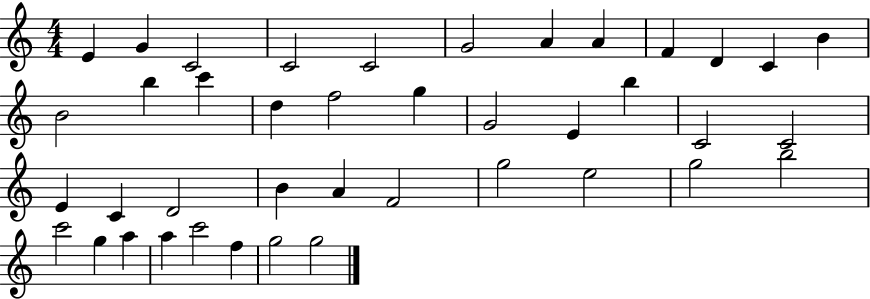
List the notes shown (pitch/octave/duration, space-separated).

E4/q G4/q C4/h C4/h C4/h G4/h A4/q A4/q F4/q D4/q C4/q B4/q B4/h B5/q C6/q D5/q F5/h G5/q G4/h E4/q B5/q C4/h C4/h E4/q C4/q D4/h B4/q A4/q F4/h G5/h E5/h G5/h B5/h C6/h G5/q A5/q A5/q C6/h F5/q G5/h G5/h